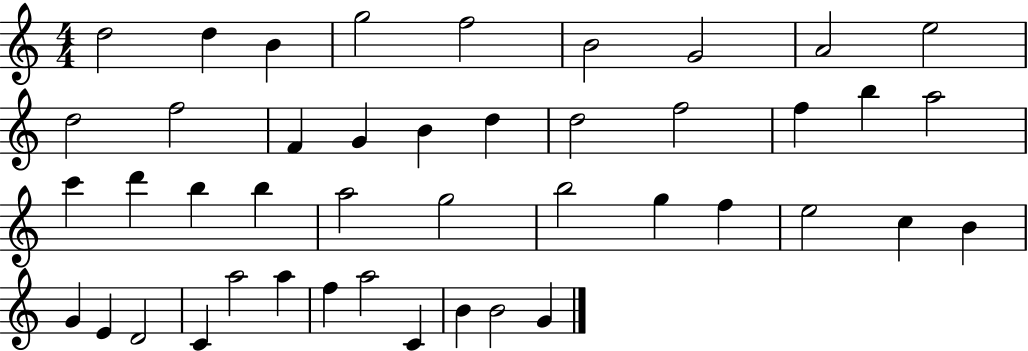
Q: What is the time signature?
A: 4/4